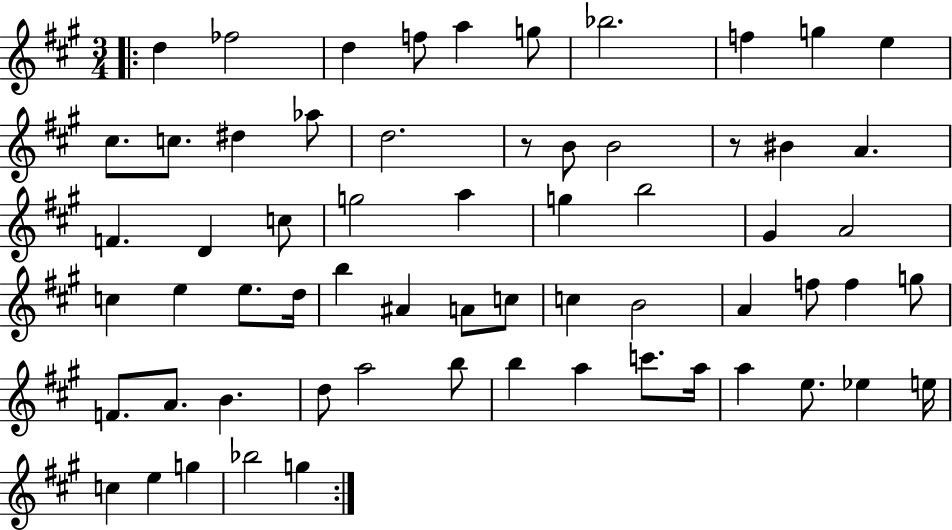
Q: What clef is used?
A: treble